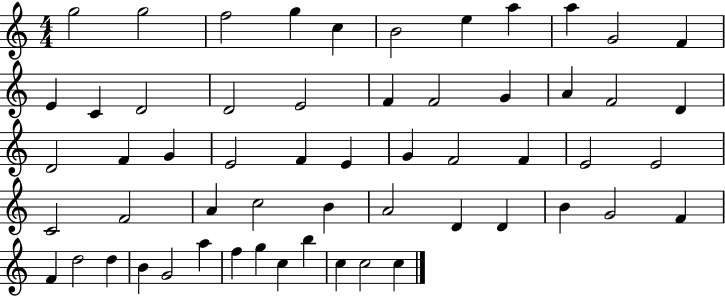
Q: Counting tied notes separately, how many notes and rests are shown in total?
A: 57